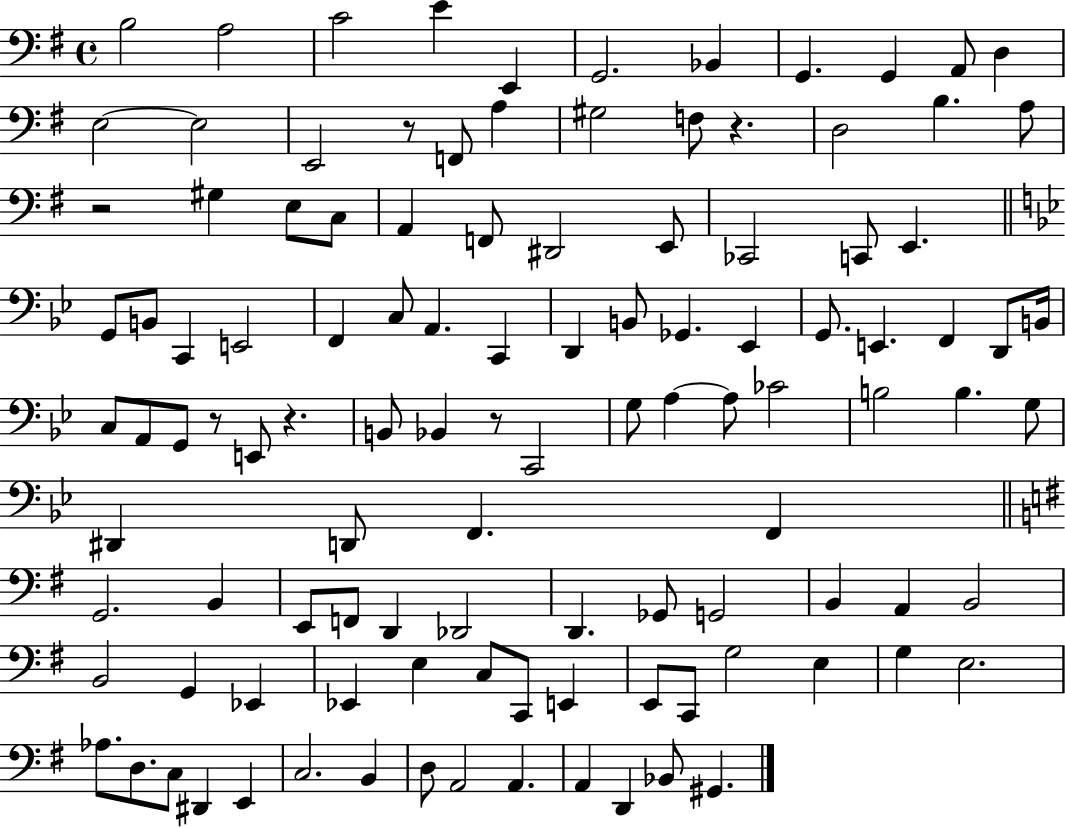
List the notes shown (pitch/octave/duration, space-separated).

B3/h A3/h C4/h E4/q E2/q G2/h. Bb2/q G2/q. G2/q A2/e D3/q E3/h E3/h E2/h R/e F2/e A3/q G#3/h F3/e R/q. D3/h B3/q. A3/e R/h G#3/q E3/e C3/e A2/q F2/e D#2/h E2/e Cb2/h C2/e E2/q. G2/e B2/e C2/q E2/h F2/q C3/e A2/q. C2/q D2/q B2/e Gb2/q. Eb2/q G2/e. E2/q. F2/q D2/e B2/s C3/e A2/e G2/e R/e E2/e R/q. B2/e Bb2/q R/e C2/h G3/e A3/q A3/e Cb4/h B3/h B3/q. G3/e D#2/q D2/e F2/q. F2/q G2/h. B2/q E2/e F2/e D2/q Db2/h D2/q. Gb2/e G2/h B2/q A2/q B2/h B2/h G2/q Eb2/q Eb2/q E3/q C3/e C2/e E2/q E2/e C2/e G3/h E3/q G3/q E3/h. Ab3/e. D3/e. C3/e D#2/q E2/q C3/h. B2/q D3/e A2/h A2/q. A2/q D2/q Bb2/e G#2/q.